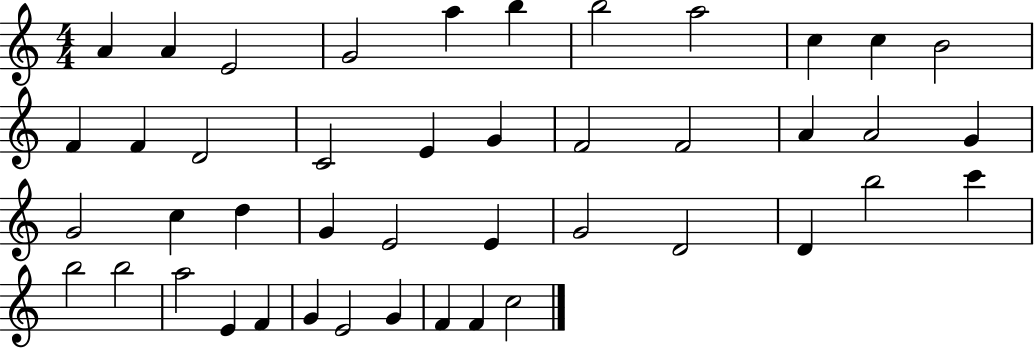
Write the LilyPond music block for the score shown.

{
  \clef treble
  \numericTimeSignature
  \time 4/4
  \key c \major
  a'4 a'4 e'2 | g'2 a''4 b''4 | b''2 a''2 | c''4 c''4 b'2 | \break f'4 f'4 d'2 | c'2 e'4 g'4 | f'2 f'2 | a'4 a'2 g'4 | \break g'2 c''4 d''4 | g'4 e'2 e'4 | g'2 d'2 | d'4 b''2 c'''4 | \break b''2 b''2 | a''2 e'4 f'4 | g'4 e'2 g'4 | f'4 f'4 c''2 | \break \bar "|."
}